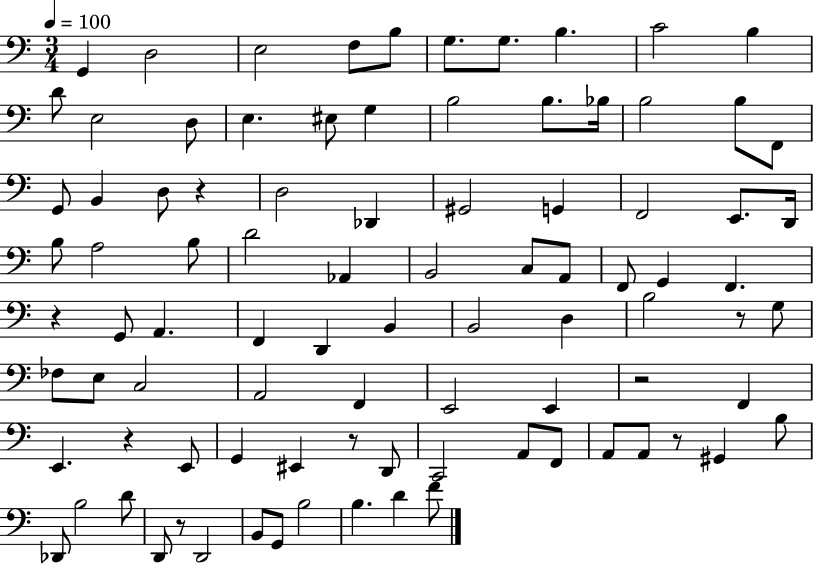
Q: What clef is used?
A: bass